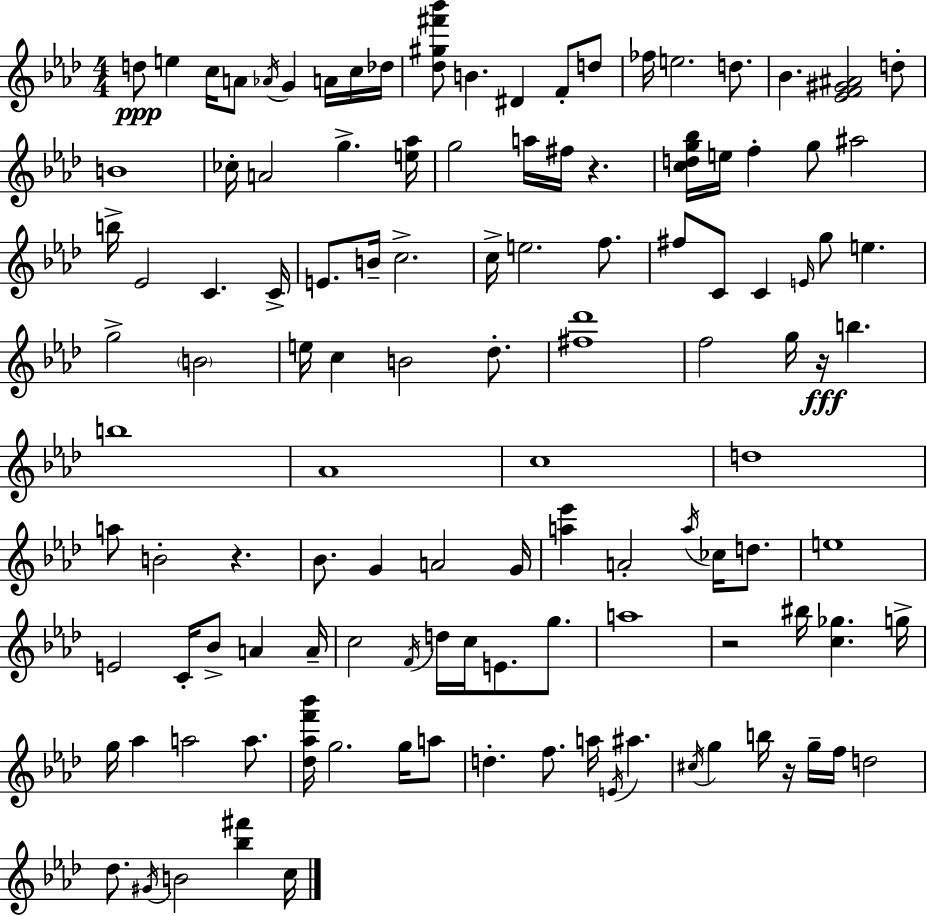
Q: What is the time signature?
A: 4/4